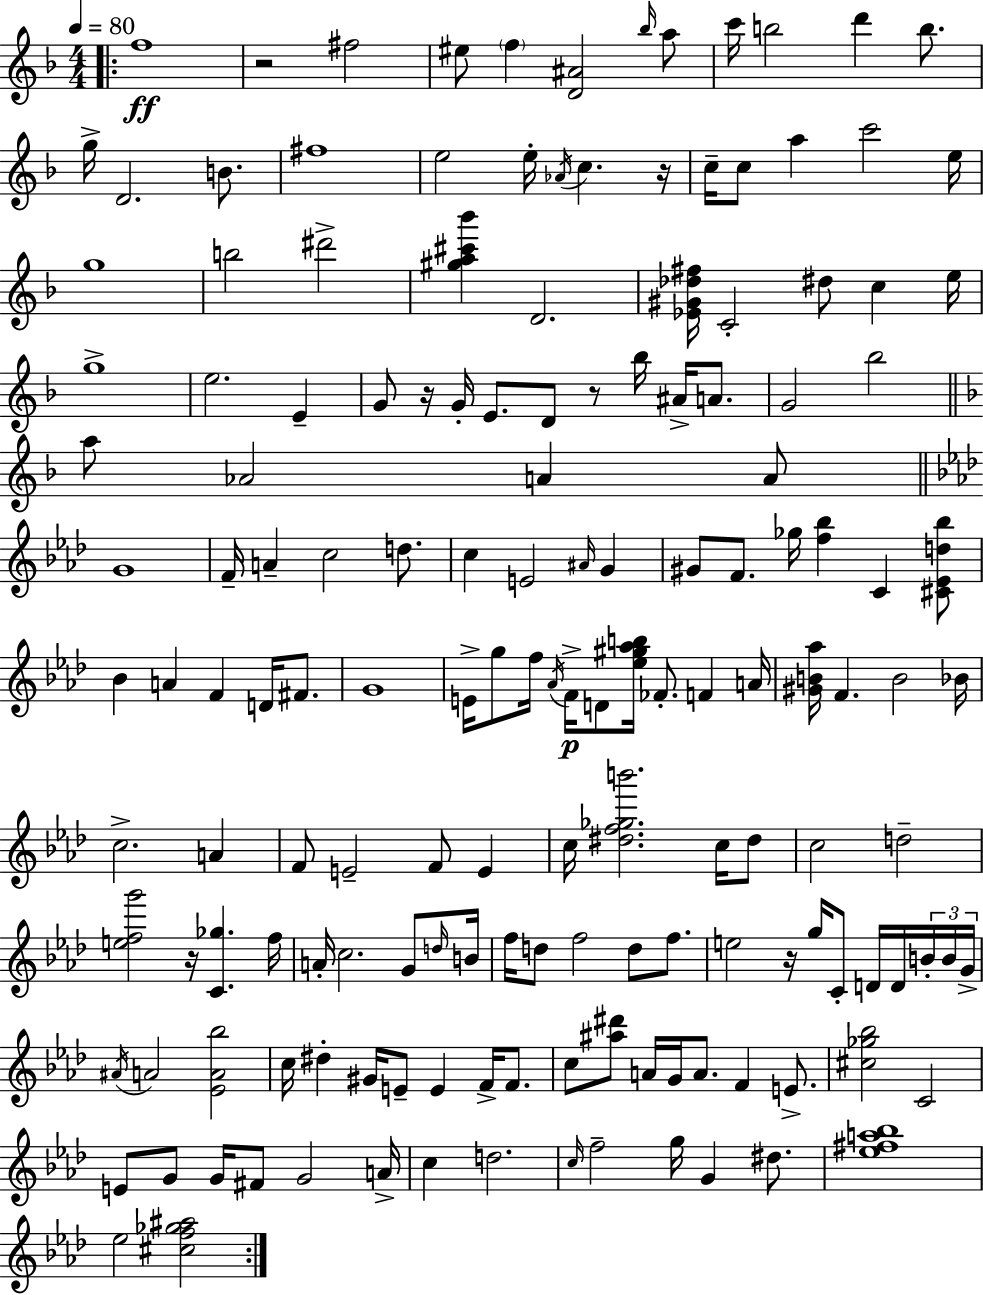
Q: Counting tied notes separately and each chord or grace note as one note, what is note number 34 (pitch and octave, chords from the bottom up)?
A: E5